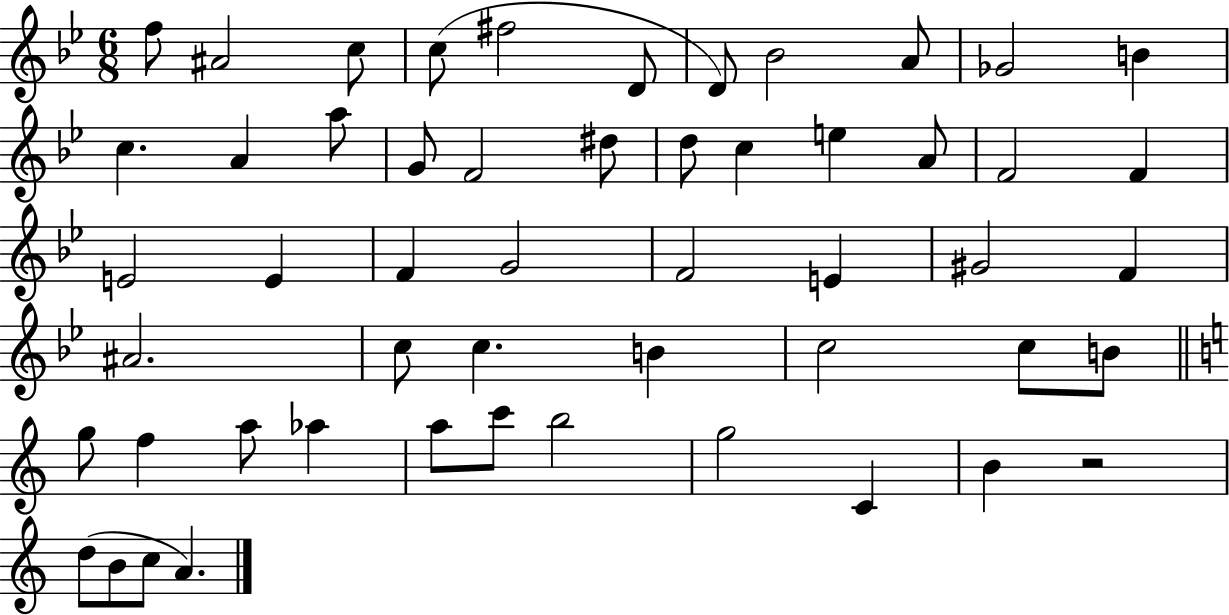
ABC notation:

X:1
T:
M:6/8
L:1/8
K:Bb
f ^A4 c | (c ^f4 D | D) B4 A | _G4 =B2 |
c3 A2 a | G F4 ^d | d c2 =e2 A | F4 F2 |
=E4 =E2 | F2 G4 | F4 =E2 | ^G4 F2 |
^A6 | c c3 =B2 | c4 c =B ||
K:C
g f2 a _a2 | a c' b4 | g4 C2 | B2 z4 |
(d B c A3) |]